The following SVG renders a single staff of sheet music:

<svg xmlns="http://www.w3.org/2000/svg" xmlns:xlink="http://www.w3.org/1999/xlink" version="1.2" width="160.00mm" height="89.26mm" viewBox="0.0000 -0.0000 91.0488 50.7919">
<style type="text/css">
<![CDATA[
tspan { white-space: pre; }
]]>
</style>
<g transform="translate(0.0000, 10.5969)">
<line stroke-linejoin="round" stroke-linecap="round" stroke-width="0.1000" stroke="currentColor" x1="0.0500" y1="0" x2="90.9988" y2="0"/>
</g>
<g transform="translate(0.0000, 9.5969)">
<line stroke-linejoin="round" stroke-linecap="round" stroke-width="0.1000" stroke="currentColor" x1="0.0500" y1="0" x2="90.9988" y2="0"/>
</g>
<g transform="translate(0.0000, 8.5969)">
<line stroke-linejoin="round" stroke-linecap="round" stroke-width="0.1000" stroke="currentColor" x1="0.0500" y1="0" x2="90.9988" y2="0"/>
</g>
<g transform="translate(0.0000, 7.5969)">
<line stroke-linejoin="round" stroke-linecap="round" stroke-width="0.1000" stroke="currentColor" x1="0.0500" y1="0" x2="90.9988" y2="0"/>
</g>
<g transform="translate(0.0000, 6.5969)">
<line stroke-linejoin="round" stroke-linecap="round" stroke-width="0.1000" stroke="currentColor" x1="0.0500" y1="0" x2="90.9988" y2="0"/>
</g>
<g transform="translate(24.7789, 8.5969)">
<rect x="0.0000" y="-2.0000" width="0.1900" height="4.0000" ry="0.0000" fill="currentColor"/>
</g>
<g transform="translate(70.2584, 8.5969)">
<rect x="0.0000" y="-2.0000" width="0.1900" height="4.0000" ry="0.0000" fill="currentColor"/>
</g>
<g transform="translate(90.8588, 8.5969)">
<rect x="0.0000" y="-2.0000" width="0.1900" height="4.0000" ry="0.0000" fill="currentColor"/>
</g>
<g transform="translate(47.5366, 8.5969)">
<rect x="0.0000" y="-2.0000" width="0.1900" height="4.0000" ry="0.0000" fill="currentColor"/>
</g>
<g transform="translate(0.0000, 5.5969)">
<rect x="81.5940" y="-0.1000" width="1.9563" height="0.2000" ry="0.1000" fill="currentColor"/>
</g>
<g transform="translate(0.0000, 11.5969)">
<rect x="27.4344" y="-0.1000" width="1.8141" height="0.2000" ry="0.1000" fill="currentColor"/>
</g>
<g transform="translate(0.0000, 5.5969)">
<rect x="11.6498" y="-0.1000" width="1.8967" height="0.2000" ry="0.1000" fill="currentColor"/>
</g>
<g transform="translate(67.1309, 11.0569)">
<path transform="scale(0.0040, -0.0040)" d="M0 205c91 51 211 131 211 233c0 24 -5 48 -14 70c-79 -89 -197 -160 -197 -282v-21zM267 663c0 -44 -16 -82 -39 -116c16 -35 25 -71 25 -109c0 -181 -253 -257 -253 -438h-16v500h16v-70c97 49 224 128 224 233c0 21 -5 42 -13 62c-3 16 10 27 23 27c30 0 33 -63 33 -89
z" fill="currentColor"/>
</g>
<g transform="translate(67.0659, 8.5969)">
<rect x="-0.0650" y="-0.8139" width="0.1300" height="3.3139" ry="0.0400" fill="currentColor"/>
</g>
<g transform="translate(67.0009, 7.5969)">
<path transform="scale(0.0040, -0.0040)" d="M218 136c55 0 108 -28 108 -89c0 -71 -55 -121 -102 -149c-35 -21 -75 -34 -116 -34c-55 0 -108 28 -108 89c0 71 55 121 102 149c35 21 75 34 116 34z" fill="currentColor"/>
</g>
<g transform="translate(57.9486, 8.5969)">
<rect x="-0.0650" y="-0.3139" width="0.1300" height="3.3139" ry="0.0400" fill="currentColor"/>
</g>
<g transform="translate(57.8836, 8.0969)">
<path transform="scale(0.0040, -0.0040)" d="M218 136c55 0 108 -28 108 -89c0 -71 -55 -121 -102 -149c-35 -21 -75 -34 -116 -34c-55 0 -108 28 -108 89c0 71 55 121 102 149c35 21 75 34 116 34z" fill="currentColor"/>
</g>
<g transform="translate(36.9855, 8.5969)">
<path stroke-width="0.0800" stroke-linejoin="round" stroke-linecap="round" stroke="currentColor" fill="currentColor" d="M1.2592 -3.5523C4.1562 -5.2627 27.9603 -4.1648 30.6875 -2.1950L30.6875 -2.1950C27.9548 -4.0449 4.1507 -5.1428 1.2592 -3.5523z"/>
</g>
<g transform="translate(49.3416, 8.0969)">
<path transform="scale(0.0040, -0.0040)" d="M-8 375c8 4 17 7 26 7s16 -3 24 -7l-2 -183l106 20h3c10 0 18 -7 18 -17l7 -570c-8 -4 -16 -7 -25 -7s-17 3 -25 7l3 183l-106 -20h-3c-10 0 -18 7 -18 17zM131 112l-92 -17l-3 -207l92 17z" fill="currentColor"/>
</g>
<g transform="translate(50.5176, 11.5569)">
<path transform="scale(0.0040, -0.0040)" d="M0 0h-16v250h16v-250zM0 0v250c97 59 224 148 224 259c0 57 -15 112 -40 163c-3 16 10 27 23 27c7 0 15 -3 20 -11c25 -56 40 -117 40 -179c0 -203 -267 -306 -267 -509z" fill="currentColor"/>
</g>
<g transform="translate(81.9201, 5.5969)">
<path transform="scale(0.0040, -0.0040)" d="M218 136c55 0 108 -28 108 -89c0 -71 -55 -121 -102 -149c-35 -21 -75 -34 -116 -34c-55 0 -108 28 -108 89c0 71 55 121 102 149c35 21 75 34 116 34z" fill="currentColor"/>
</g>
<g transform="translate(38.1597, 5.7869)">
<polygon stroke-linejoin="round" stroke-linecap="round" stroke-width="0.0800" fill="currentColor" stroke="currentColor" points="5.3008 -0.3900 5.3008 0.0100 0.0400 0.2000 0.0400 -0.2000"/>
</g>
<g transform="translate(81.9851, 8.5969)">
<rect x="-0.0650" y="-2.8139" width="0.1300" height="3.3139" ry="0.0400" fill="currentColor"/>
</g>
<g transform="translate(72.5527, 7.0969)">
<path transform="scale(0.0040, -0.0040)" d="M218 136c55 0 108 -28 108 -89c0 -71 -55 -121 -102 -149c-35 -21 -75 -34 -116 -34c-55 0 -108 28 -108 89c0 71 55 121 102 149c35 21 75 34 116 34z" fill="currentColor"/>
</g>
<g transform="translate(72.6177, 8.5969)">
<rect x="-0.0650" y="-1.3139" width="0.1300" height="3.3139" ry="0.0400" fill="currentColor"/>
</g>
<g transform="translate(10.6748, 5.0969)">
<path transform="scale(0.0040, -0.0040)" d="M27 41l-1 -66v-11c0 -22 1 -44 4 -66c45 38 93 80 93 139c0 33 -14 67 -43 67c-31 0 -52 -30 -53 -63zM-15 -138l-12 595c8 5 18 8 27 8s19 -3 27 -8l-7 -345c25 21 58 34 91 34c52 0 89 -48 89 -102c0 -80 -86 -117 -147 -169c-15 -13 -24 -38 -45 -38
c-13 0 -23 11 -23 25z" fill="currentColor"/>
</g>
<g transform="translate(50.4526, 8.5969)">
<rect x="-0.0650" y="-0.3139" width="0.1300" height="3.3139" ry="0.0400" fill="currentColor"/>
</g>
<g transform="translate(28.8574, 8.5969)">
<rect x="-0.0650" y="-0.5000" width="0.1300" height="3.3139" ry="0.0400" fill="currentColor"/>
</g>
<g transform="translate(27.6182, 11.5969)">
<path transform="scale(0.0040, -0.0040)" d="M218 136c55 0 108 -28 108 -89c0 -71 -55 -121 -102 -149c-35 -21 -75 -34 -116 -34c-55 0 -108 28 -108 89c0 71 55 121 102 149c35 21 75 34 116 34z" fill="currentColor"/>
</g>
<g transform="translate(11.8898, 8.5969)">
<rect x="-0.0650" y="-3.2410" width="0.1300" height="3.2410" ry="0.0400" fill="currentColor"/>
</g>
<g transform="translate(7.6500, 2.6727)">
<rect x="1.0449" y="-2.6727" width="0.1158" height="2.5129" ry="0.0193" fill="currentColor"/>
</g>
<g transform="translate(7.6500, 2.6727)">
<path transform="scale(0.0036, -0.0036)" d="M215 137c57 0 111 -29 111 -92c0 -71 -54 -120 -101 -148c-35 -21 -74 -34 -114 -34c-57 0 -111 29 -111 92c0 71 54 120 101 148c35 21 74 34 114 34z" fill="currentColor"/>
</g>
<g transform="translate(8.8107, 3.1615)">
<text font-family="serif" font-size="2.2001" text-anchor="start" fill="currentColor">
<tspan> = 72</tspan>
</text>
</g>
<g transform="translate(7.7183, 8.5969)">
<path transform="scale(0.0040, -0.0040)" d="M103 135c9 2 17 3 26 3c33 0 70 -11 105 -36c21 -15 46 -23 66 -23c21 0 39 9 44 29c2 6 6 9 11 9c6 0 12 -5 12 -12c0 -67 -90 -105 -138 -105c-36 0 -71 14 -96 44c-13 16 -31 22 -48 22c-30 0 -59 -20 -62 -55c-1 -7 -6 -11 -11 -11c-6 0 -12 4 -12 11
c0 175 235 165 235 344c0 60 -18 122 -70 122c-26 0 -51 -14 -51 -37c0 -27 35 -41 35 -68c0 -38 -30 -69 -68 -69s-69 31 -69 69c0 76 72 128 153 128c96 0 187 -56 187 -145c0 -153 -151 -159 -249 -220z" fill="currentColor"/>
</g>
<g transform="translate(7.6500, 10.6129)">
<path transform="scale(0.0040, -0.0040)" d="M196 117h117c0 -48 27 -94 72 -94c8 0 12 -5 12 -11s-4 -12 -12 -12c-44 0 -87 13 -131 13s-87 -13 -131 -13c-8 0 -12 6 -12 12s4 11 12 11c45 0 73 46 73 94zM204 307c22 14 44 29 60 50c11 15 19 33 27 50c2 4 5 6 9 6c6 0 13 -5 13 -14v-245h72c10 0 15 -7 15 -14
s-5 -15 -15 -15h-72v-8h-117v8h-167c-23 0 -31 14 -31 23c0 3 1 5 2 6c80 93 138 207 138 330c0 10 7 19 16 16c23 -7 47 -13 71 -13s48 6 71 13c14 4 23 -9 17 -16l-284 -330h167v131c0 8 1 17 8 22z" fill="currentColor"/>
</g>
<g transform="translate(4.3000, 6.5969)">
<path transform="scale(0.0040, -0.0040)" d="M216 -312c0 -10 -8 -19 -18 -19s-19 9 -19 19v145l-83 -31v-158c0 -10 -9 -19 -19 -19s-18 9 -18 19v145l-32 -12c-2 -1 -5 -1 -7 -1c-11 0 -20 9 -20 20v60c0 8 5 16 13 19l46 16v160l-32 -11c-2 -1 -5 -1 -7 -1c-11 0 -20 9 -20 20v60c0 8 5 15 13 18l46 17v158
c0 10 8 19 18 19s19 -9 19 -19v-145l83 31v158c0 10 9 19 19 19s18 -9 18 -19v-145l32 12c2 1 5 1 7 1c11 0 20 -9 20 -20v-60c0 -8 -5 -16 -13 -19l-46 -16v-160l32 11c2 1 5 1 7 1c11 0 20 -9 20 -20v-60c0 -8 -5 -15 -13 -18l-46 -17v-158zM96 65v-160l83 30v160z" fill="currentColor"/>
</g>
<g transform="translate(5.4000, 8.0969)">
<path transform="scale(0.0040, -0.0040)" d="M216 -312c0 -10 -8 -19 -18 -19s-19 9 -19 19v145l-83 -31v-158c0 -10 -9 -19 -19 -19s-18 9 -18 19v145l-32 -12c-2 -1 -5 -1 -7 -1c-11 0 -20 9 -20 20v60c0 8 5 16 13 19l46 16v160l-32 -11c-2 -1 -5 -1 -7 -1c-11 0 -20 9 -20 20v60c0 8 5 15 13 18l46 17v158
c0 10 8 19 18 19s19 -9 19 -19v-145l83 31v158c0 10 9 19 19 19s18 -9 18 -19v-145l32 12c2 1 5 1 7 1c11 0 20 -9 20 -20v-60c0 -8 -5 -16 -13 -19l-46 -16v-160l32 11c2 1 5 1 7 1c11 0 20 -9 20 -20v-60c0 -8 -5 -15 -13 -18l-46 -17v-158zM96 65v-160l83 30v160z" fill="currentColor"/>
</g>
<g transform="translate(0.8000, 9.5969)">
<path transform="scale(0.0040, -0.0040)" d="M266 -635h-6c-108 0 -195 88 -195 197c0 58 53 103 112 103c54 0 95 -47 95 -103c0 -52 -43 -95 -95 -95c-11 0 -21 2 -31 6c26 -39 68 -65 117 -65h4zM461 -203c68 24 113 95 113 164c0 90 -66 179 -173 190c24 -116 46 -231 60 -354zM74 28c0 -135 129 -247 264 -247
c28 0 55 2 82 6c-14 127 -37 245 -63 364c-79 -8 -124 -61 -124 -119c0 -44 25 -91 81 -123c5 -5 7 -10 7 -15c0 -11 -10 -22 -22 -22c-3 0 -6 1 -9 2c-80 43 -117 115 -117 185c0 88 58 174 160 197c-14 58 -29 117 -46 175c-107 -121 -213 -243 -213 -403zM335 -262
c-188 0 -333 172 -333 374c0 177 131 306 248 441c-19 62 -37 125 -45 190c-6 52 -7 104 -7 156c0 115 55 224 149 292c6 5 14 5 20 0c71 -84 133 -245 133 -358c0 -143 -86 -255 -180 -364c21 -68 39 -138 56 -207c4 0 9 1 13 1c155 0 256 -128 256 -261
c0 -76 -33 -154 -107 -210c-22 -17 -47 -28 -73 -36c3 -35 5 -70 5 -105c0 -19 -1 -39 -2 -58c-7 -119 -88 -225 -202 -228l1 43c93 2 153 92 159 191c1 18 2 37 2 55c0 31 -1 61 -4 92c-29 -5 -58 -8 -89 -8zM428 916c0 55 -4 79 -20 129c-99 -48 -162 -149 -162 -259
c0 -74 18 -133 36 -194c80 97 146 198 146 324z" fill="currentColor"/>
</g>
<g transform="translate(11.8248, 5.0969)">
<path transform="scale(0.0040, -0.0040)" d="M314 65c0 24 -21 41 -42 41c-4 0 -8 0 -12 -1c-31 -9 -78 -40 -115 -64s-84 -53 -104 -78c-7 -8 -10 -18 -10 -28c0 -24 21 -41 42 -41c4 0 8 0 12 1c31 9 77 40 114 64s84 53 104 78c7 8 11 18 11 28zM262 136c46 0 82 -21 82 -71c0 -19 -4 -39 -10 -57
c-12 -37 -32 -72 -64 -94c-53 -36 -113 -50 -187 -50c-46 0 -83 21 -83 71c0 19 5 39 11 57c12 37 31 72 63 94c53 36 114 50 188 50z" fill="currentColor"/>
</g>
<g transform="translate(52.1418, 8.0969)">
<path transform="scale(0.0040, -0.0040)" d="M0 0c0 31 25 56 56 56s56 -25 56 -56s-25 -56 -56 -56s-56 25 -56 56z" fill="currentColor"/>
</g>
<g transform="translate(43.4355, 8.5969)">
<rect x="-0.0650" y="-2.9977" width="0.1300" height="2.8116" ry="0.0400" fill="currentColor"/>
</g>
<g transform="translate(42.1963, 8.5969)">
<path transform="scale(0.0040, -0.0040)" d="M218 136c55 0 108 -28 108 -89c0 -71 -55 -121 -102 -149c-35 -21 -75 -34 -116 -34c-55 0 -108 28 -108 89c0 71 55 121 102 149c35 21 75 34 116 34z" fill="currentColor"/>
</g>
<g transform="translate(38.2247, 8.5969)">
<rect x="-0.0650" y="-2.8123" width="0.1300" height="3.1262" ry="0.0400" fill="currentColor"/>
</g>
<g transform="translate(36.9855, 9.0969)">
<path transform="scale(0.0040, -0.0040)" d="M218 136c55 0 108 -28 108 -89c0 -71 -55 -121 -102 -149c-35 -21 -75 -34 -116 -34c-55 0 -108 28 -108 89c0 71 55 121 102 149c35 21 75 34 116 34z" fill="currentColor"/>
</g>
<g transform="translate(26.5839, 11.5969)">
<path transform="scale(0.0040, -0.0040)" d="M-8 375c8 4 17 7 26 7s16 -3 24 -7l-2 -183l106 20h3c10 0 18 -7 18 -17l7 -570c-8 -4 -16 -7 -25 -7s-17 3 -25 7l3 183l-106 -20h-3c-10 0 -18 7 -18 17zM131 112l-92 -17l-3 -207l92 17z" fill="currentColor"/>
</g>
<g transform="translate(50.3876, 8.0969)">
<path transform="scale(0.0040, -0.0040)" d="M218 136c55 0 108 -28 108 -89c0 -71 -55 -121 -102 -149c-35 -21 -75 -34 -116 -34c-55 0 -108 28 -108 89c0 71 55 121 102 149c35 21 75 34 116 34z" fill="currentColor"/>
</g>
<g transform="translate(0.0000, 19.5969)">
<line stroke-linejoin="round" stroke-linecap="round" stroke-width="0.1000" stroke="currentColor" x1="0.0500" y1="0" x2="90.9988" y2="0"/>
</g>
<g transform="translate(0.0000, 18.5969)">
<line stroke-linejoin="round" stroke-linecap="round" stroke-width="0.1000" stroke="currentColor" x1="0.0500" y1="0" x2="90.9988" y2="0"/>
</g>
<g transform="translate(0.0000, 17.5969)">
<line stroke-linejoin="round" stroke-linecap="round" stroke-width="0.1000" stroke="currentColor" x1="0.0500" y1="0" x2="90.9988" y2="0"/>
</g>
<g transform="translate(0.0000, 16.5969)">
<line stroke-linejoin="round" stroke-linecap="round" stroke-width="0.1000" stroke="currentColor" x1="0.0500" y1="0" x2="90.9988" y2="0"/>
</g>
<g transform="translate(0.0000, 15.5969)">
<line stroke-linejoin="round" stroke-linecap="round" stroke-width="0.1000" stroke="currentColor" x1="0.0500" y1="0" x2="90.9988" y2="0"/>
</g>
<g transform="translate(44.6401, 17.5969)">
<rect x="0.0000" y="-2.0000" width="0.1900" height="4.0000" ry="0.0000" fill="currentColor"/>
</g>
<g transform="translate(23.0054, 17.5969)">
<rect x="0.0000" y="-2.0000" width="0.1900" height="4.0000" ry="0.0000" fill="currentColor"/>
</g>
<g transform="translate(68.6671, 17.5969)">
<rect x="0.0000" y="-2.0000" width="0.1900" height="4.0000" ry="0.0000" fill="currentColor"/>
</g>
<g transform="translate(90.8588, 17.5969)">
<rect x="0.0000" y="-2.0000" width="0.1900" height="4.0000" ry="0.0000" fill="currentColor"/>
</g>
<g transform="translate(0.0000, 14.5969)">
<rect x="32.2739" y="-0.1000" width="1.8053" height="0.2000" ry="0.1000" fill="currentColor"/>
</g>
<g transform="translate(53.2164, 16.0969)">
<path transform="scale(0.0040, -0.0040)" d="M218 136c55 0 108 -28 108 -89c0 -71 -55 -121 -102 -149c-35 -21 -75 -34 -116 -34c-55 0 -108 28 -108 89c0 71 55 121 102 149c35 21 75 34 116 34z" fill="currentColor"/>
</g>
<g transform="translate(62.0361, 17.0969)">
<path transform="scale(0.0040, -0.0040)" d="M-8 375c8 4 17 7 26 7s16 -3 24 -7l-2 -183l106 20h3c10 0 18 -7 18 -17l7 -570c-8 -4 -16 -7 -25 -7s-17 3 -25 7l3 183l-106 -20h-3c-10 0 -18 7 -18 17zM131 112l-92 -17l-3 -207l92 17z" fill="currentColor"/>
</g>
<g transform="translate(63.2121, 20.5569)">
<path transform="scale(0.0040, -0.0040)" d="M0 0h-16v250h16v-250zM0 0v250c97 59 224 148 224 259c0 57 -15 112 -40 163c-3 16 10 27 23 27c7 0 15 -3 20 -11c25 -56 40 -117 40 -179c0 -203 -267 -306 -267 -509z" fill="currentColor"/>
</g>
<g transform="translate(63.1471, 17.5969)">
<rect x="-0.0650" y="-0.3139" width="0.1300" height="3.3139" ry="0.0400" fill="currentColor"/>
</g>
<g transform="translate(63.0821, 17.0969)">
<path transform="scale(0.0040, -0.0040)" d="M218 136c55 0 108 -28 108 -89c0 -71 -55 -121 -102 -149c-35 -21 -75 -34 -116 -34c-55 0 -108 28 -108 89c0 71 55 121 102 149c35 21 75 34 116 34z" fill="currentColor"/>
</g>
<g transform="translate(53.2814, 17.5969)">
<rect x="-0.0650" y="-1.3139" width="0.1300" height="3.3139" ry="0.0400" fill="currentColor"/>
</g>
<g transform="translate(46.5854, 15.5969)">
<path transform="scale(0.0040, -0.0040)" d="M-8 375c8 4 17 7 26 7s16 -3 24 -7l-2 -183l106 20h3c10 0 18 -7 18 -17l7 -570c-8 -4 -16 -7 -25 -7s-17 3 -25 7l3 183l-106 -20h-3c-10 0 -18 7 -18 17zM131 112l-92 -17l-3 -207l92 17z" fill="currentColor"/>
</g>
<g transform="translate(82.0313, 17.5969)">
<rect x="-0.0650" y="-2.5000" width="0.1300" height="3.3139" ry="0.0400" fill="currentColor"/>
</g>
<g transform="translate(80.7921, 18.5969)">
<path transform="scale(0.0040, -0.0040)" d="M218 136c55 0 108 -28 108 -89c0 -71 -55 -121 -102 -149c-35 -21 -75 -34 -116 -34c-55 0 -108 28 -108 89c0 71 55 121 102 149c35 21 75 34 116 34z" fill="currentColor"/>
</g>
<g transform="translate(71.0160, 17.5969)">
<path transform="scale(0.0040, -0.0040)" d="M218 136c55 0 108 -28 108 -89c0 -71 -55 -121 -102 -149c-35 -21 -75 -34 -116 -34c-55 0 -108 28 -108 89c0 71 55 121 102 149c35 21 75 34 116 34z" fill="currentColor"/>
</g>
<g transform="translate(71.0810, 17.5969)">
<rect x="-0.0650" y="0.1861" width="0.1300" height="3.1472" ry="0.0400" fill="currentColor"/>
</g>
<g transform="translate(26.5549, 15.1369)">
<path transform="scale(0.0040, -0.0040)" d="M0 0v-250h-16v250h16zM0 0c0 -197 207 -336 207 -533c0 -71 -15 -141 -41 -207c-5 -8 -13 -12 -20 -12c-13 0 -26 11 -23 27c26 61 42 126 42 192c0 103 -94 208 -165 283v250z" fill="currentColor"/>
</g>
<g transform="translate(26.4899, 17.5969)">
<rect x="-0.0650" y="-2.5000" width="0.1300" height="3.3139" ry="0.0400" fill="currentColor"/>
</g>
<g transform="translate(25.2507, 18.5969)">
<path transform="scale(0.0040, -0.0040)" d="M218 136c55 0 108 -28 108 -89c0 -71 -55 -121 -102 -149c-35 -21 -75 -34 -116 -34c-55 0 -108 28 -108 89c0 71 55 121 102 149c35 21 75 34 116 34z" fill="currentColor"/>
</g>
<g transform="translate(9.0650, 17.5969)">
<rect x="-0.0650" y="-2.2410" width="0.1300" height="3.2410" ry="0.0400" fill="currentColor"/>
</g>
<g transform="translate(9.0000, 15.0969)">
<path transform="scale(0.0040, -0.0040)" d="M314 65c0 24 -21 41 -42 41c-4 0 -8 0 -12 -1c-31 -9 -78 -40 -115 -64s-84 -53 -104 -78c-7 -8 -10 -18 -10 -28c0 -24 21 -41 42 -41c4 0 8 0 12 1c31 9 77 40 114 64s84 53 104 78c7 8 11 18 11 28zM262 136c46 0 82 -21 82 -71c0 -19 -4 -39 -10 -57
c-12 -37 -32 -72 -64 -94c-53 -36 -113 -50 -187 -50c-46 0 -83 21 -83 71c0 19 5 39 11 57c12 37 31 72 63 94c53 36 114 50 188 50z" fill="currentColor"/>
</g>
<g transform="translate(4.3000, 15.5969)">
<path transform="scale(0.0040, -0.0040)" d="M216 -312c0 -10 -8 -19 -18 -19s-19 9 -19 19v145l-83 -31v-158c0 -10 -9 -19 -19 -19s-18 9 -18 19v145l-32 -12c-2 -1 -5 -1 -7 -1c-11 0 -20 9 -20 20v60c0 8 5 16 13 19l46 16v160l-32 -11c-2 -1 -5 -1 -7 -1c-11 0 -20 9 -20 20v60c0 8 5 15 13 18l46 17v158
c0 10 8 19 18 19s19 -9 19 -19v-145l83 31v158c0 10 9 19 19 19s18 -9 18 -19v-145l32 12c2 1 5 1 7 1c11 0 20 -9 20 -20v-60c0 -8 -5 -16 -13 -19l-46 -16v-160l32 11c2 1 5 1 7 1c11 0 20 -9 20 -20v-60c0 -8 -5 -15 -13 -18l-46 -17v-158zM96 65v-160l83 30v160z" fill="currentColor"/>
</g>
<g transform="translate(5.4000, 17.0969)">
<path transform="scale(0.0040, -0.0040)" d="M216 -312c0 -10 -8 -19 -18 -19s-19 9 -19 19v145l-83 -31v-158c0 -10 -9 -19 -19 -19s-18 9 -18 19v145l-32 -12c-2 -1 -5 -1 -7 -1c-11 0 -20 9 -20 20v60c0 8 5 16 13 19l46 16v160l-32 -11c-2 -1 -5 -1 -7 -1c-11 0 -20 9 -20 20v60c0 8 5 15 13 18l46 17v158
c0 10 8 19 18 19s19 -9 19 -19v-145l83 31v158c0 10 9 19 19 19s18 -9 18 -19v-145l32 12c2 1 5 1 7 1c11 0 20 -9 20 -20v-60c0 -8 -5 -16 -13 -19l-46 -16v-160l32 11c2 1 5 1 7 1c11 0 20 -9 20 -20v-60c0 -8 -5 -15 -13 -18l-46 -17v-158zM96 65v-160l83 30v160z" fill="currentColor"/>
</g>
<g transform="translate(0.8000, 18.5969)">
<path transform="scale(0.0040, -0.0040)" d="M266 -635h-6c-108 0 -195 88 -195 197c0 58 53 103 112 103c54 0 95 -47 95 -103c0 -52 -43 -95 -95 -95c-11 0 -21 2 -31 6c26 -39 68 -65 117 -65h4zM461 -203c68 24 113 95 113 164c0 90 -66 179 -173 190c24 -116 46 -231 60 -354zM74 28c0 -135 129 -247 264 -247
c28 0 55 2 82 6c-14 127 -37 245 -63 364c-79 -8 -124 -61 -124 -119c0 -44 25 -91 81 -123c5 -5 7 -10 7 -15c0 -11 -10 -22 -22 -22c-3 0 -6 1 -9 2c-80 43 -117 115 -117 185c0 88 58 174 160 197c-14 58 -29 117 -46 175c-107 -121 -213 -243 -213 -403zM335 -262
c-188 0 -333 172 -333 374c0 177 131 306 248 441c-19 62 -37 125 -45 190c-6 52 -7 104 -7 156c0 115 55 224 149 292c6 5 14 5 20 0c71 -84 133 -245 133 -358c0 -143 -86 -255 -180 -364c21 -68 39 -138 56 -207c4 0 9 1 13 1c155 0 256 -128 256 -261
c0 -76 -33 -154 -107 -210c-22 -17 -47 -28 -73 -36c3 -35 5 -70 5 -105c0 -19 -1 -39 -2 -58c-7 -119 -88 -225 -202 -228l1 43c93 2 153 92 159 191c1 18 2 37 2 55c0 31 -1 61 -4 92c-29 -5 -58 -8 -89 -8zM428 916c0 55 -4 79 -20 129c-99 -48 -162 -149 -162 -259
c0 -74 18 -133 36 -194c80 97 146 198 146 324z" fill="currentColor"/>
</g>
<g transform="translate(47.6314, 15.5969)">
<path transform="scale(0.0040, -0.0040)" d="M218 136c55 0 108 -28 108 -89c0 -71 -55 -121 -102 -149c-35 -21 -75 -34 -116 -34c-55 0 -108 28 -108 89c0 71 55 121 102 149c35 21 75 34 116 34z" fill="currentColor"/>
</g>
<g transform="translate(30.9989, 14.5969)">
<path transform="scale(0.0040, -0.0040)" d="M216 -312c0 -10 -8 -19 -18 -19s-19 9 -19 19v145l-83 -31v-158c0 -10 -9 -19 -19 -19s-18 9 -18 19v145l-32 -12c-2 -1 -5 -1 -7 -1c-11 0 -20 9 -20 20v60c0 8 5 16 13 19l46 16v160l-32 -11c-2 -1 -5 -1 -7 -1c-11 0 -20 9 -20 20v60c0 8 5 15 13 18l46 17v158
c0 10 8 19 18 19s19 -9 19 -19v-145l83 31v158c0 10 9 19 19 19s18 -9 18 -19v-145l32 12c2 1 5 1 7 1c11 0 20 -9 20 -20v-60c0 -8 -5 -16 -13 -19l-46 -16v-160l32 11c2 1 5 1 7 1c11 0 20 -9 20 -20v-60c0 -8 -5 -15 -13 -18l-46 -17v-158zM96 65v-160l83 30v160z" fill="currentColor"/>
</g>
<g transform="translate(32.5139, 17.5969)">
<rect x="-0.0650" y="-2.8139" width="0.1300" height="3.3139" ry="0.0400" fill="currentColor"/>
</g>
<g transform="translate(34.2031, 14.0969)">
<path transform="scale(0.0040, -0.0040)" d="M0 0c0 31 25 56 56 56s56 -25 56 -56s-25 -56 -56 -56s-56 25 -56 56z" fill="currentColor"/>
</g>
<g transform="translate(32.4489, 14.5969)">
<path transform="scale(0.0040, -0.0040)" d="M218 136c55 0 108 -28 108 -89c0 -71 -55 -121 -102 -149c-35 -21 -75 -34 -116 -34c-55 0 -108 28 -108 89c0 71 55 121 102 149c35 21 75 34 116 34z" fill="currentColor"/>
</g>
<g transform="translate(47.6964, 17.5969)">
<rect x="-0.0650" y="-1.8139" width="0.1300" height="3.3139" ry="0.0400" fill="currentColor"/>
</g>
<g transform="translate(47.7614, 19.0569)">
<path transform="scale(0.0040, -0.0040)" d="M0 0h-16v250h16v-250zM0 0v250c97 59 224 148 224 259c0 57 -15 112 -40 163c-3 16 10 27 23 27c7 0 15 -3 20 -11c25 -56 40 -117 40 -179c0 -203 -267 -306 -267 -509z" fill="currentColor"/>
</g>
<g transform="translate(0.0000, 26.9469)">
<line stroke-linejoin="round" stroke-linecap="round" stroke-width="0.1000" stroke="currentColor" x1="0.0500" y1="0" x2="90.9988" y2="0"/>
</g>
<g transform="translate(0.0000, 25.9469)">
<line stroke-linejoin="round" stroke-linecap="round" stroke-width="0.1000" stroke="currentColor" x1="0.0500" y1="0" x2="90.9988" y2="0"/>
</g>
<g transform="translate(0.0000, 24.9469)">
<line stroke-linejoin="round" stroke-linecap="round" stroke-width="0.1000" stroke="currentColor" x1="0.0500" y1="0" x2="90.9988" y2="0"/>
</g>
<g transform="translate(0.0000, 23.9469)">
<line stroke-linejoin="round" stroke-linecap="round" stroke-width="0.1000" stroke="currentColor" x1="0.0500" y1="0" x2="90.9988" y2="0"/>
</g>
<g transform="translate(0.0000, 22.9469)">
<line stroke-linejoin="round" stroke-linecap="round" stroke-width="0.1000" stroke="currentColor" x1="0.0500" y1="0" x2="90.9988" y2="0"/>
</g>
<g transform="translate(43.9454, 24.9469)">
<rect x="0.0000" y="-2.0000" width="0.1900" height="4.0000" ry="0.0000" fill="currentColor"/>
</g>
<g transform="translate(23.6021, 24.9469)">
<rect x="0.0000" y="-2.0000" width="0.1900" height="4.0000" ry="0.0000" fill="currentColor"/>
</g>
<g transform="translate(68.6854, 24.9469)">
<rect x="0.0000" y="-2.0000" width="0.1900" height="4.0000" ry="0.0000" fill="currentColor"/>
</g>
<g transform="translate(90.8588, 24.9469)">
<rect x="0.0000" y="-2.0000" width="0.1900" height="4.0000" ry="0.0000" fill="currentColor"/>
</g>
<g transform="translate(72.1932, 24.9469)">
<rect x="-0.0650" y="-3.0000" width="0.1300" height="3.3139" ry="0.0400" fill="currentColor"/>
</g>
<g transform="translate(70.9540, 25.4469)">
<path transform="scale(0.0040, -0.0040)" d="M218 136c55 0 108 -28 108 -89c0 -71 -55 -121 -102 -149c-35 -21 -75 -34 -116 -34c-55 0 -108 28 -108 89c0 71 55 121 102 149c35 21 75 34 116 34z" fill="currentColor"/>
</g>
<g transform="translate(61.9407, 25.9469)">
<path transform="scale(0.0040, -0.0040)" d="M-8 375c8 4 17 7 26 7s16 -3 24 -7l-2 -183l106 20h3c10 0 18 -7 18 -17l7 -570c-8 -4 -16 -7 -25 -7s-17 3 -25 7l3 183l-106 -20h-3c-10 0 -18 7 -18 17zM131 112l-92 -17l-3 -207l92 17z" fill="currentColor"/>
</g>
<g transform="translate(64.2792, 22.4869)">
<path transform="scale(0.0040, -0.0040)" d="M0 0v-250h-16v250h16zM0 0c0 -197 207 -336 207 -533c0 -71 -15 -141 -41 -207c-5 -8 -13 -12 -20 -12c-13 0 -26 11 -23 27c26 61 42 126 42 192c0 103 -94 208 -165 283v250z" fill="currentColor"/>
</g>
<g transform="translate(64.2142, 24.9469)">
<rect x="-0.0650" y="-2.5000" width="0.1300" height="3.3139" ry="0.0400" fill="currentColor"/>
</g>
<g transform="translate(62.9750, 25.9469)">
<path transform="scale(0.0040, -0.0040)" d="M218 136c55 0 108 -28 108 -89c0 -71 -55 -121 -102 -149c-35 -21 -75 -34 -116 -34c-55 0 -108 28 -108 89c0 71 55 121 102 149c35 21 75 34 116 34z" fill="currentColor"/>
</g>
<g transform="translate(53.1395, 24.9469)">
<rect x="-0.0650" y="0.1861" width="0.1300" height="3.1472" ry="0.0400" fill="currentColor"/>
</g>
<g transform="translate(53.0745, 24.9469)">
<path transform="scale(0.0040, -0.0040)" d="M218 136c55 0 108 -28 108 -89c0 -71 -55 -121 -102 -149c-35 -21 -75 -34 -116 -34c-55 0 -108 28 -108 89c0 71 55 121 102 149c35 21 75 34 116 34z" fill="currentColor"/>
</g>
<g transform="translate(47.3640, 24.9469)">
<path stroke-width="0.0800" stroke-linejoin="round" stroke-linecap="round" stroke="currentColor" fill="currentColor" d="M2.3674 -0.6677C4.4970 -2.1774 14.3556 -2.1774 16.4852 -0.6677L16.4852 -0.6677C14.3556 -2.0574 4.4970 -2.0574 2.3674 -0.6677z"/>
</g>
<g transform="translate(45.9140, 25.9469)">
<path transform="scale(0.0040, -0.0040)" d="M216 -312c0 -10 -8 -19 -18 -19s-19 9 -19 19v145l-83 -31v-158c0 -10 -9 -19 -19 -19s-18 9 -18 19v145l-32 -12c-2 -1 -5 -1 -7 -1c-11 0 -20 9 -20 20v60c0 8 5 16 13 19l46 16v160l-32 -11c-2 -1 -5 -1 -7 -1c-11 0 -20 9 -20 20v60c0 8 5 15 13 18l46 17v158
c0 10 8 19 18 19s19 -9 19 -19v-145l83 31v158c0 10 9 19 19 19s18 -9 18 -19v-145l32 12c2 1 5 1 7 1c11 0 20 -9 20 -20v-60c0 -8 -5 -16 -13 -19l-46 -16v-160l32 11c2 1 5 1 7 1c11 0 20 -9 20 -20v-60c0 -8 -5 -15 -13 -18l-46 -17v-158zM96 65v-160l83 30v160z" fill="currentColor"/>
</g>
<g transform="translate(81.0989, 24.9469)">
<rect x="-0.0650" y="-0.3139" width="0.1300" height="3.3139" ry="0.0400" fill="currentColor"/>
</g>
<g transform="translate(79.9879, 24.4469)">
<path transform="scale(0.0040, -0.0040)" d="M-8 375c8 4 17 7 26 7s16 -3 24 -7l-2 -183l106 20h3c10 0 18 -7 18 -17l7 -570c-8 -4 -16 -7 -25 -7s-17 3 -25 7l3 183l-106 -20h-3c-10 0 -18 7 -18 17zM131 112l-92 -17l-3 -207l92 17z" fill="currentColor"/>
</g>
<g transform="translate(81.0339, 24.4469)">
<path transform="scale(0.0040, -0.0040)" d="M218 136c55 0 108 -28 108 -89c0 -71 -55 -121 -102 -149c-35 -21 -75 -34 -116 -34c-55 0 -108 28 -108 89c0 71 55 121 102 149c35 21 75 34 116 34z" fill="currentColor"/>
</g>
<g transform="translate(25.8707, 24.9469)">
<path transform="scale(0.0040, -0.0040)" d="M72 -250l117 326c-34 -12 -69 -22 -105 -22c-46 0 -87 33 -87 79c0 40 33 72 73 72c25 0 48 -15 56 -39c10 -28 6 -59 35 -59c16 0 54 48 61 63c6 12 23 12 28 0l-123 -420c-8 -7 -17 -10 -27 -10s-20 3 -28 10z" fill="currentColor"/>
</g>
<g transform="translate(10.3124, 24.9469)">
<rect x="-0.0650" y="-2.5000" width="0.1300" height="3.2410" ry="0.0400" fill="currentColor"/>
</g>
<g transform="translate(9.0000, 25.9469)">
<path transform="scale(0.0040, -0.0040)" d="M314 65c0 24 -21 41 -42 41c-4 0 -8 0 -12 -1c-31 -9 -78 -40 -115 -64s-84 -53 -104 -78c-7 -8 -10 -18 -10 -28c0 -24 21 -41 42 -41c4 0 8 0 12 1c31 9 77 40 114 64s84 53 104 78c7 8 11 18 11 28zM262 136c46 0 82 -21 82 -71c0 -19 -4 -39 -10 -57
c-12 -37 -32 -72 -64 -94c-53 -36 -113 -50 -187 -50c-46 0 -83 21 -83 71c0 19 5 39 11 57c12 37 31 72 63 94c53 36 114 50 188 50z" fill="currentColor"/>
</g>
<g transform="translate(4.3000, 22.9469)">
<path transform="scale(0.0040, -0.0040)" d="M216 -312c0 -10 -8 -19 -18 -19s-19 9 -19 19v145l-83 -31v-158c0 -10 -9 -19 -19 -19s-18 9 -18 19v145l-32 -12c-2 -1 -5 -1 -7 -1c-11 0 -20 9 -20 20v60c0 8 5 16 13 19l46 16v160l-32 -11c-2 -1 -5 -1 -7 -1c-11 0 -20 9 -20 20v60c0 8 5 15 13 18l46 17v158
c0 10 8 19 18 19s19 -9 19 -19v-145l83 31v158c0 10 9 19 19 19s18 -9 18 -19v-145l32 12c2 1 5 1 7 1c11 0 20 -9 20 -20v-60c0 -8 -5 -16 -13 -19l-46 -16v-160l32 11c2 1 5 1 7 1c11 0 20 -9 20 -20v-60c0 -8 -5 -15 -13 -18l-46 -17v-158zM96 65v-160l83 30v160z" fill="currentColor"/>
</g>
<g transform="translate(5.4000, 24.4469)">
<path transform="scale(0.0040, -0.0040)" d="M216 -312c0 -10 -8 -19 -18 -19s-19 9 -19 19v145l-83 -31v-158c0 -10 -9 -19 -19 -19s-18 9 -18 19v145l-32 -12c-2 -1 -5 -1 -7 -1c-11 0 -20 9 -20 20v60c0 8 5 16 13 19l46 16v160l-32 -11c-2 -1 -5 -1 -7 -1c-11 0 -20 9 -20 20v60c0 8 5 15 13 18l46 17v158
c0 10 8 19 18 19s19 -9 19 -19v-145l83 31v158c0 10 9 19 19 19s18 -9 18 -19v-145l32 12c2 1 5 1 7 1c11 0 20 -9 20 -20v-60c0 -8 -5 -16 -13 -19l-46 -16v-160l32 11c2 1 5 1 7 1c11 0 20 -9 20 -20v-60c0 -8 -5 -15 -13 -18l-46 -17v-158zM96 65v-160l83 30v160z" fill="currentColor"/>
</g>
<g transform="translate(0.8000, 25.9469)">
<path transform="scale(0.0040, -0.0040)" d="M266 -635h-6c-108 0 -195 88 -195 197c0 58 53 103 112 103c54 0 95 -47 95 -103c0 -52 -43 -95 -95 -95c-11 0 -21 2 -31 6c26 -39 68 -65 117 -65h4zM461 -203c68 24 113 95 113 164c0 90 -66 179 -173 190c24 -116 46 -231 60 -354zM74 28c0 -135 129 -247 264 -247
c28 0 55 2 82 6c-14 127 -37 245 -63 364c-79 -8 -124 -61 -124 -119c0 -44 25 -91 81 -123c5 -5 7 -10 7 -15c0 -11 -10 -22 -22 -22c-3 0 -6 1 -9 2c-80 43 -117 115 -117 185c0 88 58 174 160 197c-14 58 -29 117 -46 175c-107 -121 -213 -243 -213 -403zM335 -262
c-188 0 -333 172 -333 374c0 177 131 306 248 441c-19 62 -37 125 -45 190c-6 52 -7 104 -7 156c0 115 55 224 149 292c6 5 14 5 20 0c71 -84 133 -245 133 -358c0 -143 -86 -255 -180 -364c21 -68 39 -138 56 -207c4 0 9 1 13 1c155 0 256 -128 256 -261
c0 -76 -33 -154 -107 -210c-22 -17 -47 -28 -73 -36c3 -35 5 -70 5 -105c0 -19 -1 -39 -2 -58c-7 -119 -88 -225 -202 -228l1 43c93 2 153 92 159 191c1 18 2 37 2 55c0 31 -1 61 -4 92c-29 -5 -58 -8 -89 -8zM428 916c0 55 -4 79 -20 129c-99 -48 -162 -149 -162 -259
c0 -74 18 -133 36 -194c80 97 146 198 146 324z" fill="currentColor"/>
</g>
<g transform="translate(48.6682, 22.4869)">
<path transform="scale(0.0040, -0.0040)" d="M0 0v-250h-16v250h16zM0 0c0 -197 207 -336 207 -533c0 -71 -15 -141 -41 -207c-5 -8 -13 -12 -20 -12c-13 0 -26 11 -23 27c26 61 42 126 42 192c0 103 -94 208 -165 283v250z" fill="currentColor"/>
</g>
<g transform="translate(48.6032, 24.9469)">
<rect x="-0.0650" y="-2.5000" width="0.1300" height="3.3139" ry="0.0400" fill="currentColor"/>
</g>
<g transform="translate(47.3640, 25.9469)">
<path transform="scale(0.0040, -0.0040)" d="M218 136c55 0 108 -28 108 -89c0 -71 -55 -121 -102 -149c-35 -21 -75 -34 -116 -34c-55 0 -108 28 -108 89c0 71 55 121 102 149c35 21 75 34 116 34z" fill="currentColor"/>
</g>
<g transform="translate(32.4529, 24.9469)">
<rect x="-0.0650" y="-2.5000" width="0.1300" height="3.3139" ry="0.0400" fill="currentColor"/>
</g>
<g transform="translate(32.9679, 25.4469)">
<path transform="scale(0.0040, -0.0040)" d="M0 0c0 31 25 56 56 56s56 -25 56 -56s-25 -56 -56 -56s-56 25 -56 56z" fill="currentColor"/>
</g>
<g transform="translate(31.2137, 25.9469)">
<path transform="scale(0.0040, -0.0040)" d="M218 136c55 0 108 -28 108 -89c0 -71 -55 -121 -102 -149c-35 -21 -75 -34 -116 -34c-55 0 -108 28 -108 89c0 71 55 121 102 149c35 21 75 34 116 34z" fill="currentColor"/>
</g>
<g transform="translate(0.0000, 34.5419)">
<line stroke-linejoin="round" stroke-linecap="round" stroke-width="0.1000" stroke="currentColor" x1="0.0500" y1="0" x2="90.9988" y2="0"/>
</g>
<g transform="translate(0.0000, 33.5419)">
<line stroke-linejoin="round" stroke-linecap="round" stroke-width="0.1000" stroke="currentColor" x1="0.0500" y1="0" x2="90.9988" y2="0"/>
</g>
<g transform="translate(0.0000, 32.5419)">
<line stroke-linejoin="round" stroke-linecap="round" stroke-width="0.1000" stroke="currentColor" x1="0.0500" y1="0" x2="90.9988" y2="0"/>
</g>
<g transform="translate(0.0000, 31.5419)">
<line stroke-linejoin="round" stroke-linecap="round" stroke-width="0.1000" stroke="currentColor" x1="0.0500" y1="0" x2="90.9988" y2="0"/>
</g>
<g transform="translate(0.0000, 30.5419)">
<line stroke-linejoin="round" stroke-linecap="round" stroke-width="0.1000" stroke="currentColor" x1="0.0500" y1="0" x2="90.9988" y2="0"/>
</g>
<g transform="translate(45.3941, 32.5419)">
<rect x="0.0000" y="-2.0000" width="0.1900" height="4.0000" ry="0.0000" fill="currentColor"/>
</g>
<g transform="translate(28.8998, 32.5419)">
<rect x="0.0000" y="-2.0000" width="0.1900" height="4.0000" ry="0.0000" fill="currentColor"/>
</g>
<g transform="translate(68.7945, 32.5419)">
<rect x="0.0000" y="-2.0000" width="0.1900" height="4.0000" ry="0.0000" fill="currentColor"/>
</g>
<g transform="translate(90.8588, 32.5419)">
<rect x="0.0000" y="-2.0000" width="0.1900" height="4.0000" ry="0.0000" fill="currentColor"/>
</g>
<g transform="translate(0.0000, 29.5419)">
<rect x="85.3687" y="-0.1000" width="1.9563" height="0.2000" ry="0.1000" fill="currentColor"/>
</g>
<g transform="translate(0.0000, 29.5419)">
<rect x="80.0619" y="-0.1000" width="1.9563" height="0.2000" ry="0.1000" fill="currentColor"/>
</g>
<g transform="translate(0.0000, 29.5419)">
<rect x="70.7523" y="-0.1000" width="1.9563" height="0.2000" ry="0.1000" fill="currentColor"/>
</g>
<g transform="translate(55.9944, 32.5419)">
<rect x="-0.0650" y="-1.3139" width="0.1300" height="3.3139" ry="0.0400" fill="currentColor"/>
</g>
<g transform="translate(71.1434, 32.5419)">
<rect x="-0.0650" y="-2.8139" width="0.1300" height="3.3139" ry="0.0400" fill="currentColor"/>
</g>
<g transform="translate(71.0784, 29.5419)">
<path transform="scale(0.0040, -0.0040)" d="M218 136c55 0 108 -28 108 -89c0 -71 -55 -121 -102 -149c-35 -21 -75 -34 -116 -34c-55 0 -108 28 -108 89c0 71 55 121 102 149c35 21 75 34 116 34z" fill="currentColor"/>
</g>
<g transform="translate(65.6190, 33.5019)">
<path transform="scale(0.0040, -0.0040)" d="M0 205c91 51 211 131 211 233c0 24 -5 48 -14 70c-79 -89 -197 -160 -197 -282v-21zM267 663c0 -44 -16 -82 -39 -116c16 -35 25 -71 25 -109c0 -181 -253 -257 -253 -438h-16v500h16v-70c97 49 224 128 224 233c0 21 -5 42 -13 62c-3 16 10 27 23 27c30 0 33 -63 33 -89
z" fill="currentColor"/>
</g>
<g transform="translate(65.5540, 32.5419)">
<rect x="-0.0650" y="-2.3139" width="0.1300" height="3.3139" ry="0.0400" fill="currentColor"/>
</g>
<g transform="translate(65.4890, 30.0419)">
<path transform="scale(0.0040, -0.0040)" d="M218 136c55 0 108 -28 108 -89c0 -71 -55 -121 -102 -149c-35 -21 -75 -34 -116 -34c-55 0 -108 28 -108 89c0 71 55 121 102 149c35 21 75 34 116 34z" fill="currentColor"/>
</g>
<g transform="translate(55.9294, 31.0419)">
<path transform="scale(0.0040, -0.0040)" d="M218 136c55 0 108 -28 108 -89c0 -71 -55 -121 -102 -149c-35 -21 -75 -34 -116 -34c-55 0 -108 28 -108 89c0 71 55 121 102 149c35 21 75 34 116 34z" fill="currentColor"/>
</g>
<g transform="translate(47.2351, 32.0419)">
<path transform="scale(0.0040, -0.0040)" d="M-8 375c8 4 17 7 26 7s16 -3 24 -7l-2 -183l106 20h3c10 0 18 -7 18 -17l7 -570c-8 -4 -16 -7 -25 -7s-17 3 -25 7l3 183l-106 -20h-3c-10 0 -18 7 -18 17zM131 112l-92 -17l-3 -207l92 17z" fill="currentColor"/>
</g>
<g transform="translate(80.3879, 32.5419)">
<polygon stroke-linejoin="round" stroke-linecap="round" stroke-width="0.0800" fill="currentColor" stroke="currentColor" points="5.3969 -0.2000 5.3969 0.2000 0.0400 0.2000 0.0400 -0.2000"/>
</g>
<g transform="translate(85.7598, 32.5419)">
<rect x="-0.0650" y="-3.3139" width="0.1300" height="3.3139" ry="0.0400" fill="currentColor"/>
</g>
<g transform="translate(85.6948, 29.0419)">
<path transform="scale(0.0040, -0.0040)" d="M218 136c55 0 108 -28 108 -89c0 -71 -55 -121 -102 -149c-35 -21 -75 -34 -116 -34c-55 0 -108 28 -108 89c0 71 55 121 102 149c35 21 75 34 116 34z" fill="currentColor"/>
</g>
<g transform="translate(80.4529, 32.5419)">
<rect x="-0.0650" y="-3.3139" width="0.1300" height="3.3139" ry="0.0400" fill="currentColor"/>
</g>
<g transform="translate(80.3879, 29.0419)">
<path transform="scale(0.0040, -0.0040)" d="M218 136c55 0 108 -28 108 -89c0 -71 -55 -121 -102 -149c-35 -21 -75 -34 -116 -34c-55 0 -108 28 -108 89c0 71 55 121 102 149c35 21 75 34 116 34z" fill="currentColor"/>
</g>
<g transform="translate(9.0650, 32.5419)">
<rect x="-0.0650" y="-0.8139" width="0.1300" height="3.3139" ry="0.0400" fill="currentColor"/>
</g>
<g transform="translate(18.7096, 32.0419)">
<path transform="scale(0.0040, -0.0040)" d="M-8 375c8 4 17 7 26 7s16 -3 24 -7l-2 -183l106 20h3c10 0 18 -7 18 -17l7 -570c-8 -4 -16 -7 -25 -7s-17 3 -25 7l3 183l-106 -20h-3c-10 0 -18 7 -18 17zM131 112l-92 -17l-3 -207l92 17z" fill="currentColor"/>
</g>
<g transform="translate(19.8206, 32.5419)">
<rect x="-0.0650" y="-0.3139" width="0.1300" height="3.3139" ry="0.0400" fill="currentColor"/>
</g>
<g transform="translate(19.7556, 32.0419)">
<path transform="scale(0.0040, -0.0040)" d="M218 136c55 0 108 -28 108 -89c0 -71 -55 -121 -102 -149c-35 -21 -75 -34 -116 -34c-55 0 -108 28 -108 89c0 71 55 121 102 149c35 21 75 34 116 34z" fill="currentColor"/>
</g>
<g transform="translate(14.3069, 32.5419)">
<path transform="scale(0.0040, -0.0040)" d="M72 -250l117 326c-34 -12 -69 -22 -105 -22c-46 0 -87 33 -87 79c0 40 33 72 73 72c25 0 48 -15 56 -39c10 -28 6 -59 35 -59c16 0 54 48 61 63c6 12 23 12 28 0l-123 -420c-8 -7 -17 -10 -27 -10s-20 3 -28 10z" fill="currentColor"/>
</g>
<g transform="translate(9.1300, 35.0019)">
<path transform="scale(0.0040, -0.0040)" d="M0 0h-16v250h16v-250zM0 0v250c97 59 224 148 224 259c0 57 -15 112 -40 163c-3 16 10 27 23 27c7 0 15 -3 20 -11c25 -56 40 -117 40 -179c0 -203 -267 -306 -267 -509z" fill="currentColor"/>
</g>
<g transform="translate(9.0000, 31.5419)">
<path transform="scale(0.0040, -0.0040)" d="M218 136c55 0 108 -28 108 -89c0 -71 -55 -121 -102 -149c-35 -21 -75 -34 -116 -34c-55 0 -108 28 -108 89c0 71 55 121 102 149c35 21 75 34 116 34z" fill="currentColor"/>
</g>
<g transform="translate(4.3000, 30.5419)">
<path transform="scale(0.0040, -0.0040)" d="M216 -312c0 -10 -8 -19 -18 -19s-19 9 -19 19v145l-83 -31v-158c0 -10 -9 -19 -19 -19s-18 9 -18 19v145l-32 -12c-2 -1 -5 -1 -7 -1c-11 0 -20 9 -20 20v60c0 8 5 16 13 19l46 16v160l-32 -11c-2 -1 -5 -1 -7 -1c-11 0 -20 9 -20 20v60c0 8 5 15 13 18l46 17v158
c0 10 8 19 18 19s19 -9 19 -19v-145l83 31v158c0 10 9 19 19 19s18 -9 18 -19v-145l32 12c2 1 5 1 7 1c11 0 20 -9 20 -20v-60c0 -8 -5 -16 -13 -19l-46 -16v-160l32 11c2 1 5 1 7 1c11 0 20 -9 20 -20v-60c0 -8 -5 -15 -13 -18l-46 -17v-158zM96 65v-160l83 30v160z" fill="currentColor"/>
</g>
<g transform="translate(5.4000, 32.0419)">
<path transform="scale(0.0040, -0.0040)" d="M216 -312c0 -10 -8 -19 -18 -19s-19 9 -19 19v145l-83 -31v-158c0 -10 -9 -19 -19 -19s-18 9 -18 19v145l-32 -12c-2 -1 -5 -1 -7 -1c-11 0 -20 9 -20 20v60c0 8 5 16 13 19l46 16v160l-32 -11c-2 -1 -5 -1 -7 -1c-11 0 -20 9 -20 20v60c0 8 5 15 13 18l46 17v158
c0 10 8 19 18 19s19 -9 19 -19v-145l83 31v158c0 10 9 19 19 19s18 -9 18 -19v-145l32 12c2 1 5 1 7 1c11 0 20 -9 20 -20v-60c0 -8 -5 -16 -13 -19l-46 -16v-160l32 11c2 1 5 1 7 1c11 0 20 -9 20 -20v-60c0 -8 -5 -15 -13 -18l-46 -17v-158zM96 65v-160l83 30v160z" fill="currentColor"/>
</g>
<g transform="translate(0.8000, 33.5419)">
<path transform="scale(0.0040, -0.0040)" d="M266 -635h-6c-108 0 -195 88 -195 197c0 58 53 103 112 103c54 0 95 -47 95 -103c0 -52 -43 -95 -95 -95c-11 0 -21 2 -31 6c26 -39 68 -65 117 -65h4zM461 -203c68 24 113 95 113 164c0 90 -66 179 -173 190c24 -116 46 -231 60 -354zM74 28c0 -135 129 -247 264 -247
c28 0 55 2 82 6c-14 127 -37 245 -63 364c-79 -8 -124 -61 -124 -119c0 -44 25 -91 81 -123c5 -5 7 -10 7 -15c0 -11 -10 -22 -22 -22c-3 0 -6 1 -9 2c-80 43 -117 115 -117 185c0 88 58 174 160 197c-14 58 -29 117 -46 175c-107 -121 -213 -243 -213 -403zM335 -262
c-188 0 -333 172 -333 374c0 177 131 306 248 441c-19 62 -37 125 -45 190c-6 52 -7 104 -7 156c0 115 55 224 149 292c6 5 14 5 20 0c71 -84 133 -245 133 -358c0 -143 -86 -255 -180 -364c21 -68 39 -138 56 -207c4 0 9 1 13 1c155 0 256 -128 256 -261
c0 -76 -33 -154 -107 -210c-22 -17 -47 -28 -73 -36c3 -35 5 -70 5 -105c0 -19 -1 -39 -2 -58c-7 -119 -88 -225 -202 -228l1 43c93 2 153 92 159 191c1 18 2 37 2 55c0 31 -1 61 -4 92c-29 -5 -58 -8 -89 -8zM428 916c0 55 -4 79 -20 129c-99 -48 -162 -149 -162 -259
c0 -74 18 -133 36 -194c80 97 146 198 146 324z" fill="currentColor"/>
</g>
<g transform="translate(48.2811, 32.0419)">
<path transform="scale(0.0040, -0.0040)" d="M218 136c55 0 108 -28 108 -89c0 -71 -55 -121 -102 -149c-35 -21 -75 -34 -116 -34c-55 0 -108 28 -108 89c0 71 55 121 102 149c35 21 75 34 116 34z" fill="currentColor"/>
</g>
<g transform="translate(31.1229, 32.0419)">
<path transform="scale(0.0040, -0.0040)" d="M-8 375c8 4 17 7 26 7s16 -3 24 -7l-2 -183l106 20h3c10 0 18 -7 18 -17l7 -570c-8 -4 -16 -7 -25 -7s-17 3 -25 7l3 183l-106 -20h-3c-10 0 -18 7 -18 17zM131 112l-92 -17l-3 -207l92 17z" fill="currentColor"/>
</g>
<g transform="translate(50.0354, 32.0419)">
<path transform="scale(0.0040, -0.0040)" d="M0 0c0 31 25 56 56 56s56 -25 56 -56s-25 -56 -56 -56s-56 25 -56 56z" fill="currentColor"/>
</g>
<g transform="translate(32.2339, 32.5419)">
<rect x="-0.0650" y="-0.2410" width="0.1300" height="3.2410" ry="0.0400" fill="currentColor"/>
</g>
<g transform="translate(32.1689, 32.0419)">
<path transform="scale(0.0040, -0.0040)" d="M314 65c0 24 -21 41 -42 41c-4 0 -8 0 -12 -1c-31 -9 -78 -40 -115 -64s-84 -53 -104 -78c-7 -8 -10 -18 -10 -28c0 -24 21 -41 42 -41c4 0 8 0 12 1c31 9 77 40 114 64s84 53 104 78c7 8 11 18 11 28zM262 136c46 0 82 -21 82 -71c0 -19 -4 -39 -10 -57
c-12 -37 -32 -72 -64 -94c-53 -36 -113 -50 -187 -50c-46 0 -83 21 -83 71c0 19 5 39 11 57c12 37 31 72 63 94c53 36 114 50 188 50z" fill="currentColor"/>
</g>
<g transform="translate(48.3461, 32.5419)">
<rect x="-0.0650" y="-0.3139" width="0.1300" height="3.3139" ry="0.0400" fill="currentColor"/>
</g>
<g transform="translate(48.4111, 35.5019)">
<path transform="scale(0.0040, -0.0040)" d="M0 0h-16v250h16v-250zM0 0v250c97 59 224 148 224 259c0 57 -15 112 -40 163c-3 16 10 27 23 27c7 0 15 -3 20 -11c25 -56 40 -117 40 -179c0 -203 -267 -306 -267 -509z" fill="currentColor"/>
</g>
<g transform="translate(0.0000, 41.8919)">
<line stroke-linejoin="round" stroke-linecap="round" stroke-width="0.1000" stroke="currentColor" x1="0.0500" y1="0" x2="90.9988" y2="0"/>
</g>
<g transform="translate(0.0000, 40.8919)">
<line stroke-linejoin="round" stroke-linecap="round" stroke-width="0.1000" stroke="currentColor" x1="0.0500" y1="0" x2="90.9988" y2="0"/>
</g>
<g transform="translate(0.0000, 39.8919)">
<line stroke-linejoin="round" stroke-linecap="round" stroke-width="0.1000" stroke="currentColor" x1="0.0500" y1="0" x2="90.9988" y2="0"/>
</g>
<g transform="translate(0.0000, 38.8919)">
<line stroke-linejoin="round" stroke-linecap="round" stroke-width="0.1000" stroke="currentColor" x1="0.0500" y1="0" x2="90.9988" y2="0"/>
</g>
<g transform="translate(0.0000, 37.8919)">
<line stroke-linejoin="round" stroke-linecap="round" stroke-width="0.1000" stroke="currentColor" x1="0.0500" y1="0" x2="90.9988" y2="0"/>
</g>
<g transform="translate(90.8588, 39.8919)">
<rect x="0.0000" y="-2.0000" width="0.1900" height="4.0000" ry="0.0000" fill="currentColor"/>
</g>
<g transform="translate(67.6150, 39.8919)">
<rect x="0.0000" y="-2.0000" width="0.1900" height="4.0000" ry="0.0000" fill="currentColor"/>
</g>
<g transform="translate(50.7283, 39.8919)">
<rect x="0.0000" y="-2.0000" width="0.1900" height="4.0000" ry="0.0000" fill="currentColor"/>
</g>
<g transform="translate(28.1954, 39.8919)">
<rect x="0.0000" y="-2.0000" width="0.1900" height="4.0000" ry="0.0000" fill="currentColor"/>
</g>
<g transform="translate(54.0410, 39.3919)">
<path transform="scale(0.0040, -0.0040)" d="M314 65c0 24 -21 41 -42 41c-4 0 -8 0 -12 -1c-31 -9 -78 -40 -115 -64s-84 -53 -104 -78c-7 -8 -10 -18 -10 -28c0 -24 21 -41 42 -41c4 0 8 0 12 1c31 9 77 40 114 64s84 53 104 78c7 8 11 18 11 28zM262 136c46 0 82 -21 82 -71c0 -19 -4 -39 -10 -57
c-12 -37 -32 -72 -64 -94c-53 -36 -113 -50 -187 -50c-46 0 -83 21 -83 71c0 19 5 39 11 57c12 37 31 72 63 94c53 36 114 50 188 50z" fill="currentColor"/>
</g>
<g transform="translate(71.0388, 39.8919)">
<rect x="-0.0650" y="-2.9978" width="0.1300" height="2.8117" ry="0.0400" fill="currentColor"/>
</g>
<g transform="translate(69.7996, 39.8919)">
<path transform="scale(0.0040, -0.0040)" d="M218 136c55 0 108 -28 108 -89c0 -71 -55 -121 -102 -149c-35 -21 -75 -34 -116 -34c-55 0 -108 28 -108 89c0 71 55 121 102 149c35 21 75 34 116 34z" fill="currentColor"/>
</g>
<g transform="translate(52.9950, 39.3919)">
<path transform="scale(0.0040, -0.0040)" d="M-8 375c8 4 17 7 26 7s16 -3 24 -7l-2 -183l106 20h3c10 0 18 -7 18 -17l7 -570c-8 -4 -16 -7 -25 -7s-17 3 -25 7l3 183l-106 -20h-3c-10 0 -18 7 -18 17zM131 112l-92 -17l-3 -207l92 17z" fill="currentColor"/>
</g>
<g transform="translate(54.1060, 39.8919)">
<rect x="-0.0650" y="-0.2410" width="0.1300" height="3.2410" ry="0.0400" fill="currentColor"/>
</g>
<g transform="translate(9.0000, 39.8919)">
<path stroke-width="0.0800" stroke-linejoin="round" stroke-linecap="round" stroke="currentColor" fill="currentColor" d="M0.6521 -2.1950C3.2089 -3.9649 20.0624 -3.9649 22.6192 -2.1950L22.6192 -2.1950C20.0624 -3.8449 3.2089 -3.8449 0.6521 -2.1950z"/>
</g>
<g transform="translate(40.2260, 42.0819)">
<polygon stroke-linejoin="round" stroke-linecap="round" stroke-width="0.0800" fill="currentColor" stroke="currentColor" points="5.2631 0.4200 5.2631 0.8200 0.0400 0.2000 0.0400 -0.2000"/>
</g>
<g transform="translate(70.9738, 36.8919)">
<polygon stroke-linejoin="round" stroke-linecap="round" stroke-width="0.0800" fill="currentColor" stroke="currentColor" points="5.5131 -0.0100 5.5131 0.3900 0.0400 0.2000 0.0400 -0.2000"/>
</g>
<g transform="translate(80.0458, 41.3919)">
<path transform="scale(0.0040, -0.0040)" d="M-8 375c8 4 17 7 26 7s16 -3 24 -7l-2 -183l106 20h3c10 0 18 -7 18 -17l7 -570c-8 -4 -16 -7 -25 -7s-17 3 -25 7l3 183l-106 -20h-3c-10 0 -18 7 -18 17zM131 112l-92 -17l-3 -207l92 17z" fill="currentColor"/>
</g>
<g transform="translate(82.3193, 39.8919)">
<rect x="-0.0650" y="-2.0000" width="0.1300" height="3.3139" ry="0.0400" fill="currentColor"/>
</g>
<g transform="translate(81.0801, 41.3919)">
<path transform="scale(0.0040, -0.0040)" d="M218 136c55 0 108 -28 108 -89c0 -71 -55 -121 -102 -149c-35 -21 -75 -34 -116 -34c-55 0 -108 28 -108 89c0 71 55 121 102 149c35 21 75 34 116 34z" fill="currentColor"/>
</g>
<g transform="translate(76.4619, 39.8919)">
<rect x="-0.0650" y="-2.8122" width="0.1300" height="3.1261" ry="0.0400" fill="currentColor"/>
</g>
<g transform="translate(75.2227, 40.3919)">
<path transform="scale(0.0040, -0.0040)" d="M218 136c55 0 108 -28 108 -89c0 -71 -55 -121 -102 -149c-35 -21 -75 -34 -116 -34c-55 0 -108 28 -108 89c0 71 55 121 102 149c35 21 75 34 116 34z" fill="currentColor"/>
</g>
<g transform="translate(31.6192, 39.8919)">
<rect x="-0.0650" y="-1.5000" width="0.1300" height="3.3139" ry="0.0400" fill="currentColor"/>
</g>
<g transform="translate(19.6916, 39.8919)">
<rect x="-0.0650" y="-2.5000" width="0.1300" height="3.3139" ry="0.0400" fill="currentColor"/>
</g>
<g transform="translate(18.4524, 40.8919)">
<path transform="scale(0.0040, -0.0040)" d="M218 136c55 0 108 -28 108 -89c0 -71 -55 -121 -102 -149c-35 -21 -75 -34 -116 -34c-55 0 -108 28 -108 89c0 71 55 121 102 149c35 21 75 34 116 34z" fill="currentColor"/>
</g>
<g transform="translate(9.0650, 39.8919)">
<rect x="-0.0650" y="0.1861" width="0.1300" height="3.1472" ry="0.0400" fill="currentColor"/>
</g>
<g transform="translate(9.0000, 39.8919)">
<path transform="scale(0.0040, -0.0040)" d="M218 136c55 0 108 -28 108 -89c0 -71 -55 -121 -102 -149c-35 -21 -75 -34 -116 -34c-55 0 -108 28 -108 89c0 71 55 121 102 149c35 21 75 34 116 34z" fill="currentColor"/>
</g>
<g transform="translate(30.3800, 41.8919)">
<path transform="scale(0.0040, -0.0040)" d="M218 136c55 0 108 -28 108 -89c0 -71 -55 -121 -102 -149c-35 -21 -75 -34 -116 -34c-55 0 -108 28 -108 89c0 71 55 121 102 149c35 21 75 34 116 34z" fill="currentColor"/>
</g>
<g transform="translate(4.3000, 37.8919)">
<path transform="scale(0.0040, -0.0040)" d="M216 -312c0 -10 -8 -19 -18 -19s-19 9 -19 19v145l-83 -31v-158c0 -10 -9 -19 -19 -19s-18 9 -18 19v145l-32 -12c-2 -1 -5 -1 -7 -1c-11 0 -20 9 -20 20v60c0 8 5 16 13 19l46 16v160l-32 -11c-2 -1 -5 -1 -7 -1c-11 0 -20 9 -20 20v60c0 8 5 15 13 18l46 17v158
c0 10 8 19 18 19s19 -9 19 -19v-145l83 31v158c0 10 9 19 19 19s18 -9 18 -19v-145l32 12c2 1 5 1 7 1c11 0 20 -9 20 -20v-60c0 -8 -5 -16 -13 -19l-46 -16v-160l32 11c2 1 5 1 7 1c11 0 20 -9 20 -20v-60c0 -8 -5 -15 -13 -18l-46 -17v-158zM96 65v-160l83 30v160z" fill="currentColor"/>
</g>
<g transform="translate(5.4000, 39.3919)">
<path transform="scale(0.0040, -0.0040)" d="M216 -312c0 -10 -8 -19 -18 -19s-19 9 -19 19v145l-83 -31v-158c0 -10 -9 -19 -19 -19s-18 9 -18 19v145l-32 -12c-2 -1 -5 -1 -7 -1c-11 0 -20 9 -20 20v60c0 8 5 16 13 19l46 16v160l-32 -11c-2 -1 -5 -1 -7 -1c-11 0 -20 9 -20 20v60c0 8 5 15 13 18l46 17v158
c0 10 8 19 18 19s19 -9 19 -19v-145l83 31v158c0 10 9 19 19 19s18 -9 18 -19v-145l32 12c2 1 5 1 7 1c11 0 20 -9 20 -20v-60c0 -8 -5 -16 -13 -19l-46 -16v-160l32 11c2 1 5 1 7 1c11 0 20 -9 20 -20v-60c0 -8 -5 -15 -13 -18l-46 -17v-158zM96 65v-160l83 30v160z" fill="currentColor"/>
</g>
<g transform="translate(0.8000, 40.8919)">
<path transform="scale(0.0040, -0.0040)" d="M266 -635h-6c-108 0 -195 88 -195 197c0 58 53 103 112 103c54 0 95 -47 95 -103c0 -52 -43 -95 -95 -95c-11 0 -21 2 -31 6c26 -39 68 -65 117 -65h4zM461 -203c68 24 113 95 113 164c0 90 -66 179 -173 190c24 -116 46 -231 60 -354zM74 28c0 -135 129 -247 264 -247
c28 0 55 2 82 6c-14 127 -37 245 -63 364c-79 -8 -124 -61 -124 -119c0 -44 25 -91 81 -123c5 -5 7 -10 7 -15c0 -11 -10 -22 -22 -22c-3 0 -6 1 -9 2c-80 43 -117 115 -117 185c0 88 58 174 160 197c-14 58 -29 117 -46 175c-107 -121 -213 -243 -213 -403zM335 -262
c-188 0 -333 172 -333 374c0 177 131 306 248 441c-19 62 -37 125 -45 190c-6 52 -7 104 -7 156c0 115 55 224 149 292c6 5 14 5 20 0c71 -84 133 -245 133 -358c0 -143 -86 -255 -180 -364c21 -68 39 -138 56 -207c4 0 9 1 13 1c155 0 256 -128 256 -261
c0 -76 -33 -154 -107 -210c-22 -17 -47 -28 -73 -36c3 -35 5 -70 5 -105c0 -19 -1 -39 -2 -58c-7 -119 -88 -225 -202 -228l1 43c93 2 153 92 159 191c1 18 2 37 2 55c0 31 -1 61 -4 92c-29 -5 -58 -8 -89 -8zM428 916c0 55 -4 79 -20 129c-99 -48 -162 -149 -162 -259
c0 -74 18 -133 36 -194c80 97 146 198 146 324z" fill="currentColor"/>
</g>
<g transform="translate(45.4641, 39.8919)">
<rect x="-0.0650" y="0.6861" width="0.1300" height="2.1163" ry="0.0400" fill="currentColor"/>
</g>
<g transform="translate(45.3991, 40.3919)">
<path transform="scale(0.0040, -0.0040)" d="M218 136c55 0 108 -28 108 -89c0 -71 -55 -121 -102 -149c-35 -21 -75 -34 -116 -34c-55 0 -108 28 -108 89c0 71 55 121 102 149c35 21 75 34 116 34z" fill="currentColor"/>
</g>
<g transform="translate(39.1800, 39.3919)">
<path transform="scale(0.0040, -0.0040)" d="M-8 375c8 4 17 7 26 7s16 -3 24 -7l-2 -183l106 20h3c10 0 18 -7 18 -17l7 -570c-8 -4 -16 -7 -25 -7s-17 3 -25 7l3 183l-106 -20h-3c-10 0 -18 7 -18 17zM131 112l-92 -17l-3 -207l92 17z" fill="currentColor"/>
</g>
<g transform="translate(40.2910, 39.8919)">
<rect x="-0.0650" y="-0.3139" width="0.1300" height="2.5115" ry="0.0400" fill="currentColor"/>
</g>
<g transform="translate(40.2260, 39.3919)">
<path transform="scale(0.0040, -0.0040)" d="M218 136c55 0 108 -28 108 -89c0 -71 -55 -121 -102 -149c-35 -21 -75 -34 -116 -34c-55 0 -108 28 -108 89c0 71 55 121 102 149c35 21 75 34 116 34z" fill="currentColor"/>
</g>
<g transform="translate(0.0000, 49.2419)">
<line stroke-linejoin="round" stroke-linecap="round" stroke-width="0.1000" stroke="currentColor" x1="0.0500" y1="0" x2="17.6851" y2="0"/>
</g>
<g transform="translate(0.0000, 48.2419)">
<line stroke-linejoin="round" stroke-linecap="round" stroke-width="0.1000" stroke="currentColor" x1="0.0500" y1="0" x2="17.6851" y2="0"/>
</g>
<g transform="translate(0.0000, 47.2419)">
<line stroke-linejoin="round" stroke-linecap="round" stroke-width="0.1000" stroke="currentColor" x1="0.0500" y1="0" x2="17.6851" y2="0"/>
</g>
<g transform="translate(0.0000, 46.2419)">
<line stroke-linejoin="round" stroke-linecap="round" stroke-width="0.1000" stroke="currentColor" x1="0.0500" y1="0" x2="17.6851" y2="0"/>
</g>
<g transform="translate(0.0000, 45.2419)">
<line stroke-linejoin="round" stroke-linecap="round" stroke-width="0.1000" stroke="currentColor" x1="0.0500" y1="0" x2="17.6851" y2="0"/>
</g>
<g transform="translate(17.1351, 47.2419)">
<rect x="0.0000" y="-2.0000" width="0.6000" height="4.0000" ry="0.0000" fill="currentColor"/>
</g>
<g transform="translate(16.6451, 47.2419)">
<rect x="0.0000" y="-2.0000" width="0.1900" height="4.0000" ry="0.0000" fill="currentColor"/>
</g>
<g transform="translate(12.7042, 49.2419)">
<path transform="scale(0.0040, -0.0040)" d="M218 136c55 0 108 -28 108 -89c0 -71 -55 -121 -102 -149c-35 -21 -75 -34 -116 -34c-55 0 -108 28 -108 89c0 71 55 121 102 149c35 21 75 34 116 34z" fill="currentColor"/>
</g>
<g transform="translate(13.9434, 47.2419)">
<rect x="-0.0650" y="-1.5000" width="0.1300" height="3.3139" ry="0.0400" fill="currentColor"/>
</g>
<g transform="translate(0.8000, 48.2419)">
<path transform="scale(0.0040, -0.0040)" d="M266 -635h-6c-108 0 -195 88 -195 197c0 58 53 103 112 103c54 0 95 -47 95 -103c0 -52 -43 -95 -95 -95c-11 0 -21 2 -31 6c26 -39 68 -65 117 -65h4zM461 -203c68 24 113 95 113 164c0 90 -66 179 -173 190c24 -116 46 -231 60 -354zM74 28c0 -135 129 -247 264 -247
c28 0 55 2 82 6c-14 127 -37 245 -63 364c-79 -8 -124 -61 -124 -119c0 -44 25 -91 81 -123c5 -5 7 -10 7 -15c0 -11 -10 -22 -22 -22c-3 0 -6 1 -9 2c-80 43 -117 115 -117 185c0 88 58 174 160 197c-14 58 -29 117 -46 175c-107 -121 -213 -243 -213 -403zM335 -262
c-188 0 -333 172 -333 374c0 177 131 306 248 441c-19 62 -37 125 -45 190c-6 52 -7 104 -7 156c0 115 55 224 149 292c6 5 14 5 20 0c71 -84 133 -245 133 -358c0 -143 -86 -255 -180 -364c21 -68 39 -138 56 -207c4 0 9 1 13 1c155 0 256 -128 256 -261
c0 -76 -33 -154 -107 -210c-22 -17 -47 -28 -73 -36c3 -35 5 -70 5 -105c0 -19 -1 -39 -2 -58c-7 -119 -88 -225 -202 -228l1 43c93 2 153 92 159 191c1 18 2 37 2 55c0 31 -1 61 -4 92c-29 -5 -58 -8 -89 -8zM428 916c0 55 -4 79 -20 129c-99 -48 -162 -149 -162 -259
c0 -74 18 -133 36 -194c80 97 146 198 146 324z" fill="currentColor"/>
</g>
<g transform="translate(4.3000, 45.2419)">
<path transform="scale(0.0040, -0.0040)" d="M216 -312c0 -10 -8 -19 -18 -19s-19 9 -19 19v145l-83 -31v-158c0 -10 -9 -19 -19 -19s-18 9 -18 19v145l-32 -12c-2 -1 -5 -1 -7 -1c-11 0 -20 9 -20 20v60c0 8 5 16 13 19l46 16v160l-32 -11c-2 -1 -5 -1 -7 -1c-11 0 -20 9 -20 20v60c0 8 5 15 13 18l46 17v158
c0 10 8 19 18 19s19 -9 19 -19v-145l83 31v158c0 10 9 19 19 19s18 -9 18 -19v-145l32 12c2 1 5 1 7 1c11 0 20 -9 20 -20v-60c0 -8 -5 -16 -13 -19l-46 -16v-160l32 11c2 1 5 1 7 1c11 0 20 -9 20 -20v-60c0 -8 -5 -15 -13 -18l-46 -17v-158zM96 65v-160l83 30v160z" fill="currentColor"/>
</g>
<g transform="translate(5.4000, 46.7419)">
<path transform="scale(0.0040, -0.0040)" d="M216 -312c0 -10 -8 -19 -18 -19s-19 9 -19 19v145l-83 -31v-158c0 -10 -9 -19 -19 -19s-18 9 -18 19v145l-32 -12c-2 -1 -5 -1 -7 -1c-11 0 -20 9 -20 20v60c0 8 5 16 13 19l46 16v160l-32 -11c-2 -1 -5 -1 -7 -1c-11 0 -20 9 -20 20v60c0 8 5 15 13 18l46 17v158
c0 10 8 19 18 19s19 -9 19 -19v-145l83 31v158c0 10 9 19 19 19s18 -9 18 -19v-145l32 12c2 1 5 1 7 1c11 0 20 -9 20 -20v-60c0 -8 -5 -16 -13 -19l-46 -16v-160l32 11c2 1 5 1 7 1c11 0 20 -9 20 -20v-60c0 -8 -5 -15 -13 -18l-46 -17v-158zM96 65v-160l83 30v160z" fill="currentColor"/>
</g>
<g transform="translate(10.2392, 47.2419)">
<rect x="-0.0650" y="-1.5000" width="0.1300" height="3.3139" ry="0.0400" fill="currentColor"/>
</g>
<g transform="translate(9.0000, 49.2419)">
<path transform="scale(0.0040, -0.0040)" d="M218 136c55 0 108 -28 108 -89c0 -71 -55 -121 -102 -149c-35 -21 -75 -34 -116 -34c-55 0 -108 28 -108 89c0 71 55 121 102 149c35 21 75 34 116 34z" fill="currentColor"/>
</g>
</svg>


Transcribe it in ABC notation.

X:1
T:
M:2/4
L:1/8
Q:1/4=72
K:D
_b4 | =C2 (A B | =c3/2 =c2 d/2) | e2 a2 |
g4 | G ^a3 | =f e2 =c | B2 G2 |
G4 | z G3 | (^G B2 =G) | A2 =c2 |
d z =c2 | =c4 | =c3/2 e2 g/2 | a2 b b |
(B2 G2 | E2) =c A | =c4 | B A =F2 |
E2 E2 |]